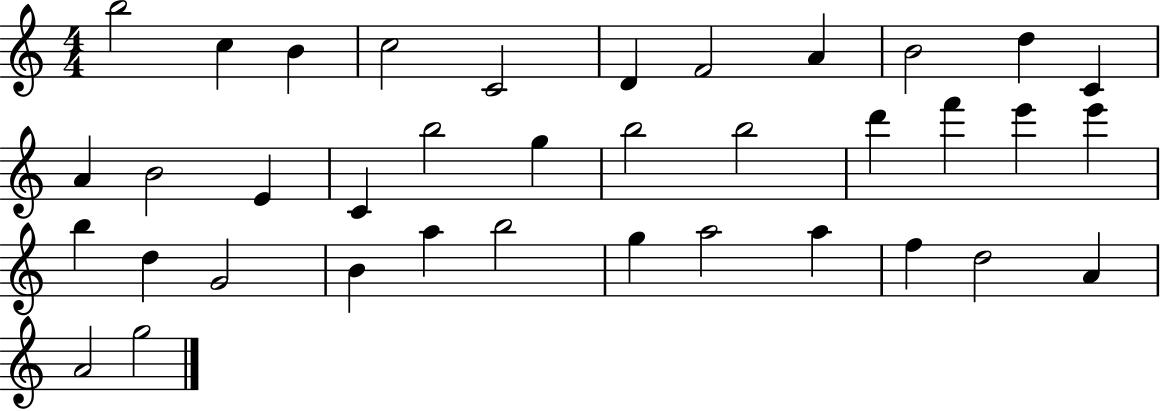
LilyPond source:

{
  \clef treble
  \numericTimeSignature
  \time 4/4
  \key c \major
  b''2 c''4 b'4 | c''2 c'2 | d'4 f'2 a'4 | b'2 d''4 c'4 | \break a'4 b'2 e'4 | c'4 b''2 g''4 | b''2 b''2 | d'''4 f'''4 e'''4 e'''4 | \break b''4 d''4 g'2 | b'4 a''4 b''2 | g''4 a''2 a''4 | f''4 d''2 a'4 | \break a'2 g''2 | \bar "|."
}